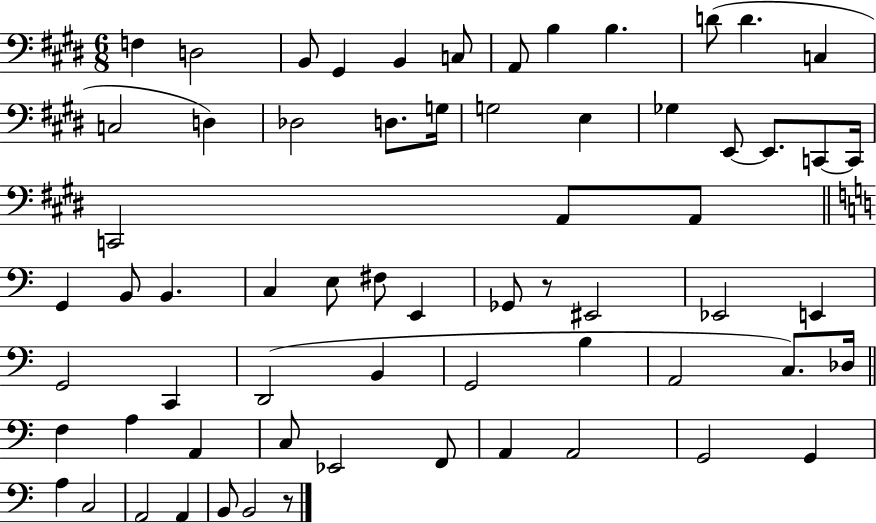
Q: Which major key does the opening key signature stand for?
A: E major